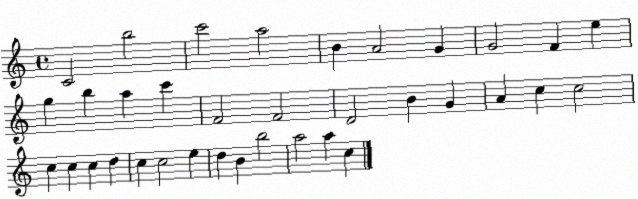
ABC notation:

X:1
T:
M:C
L:1/8
K:C
C4 b4 | c'4 a4 | B2 A4 G2 | G4 F2 e2 |
g2 b2 a2 c'2 | F4 F4 | D4 B2 G2 | A2 c2 c4 |
c2 c2 c2 d2 | c2 c4 e2 | d2 B2 b4 | a4 a2 c2 |]